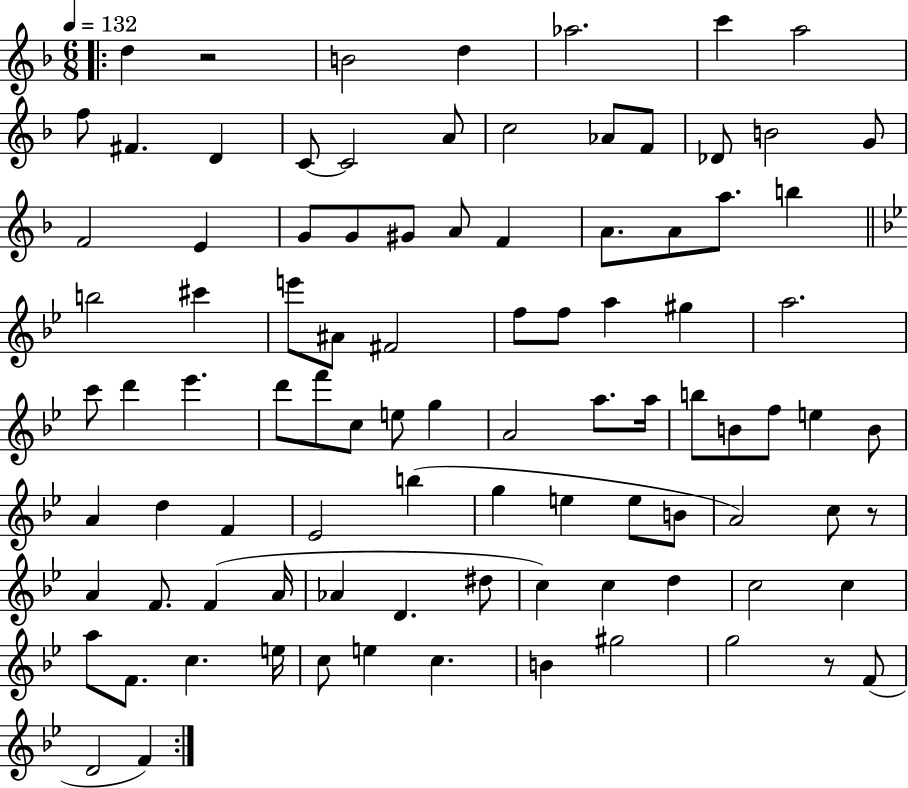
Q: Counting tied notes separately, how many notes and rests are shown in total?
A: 94